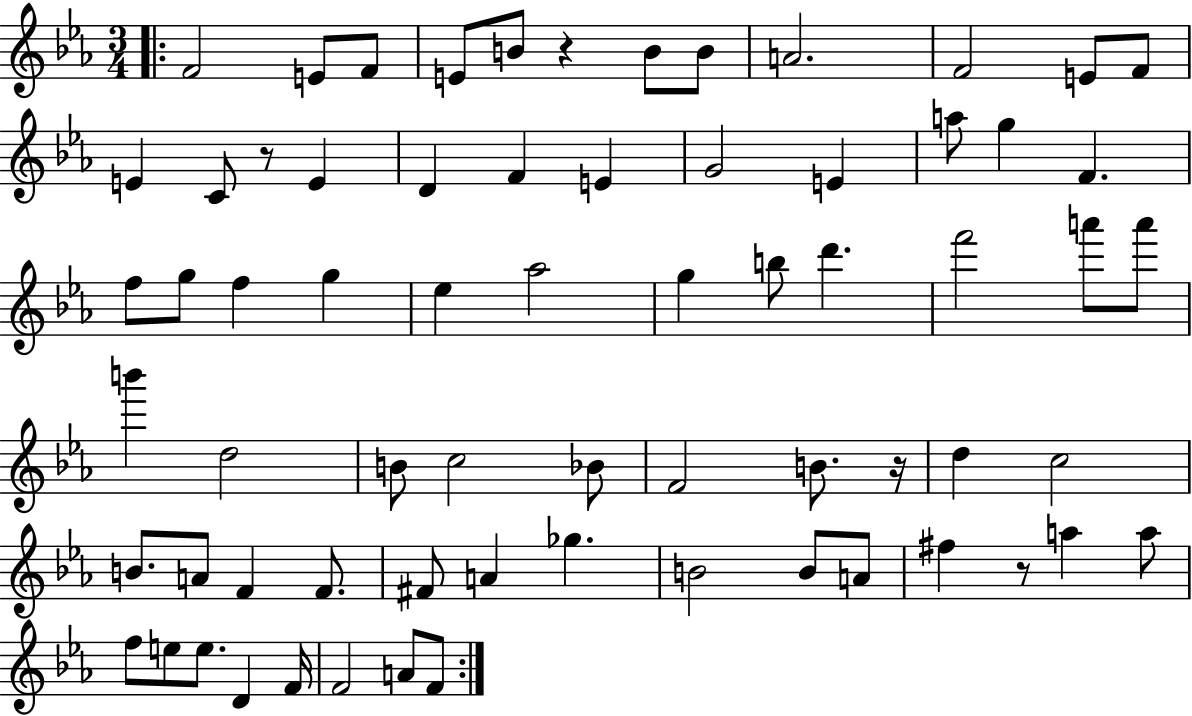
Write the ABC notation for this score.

X:1
T:
M:3/4
L:1/8
K:Eb
|: F4 =E F | =E =B z2 =B =B | =A6 | F4 =E F |
=E2 C z =E2 | D2 F2 =E2 | G4 =E2 | =a g2 F3 |
f g f2 g2 | e2 a4 | g2 =b d'3 | f'4 =a' =a' |
=b'2 d4 | =B c4 _B | F4 =B3/2 z/2 | d2 c4 |
=B3/2 =A F2 F3/2 | ^F =A2 _g3 | =B4 =B =A | ^f2 z =a2 =a |
f =e =e3/2 D2 F/2 | F4 =A F :|